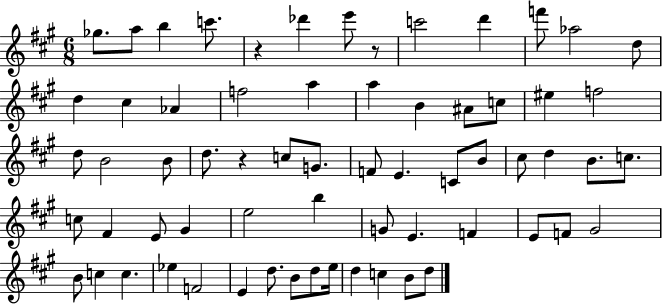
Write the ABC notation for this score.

X:1
T:
M:6/8
L:1/8
K:A
_g3/2 a b2 =c'3/2 | z2 _d'2 e' z | =c'4 d'2 | =f' _a4 d |
d2 c2 _A2 | =f4 a2 | a2 B2 ^A =c | ^e2 =f4 |
d B4 B | d3/2 z2 =c =G3/2 | =F E3 =C B | c d2 B3/2 =c3/2 |
=c F2 E G2 | e4 b2 | =G E3 =F2 | E =F G4 |
B =c2 =c3 | _e2 =F4 | E2 d3/2 B d e/2 | d2 =c2 B d |]